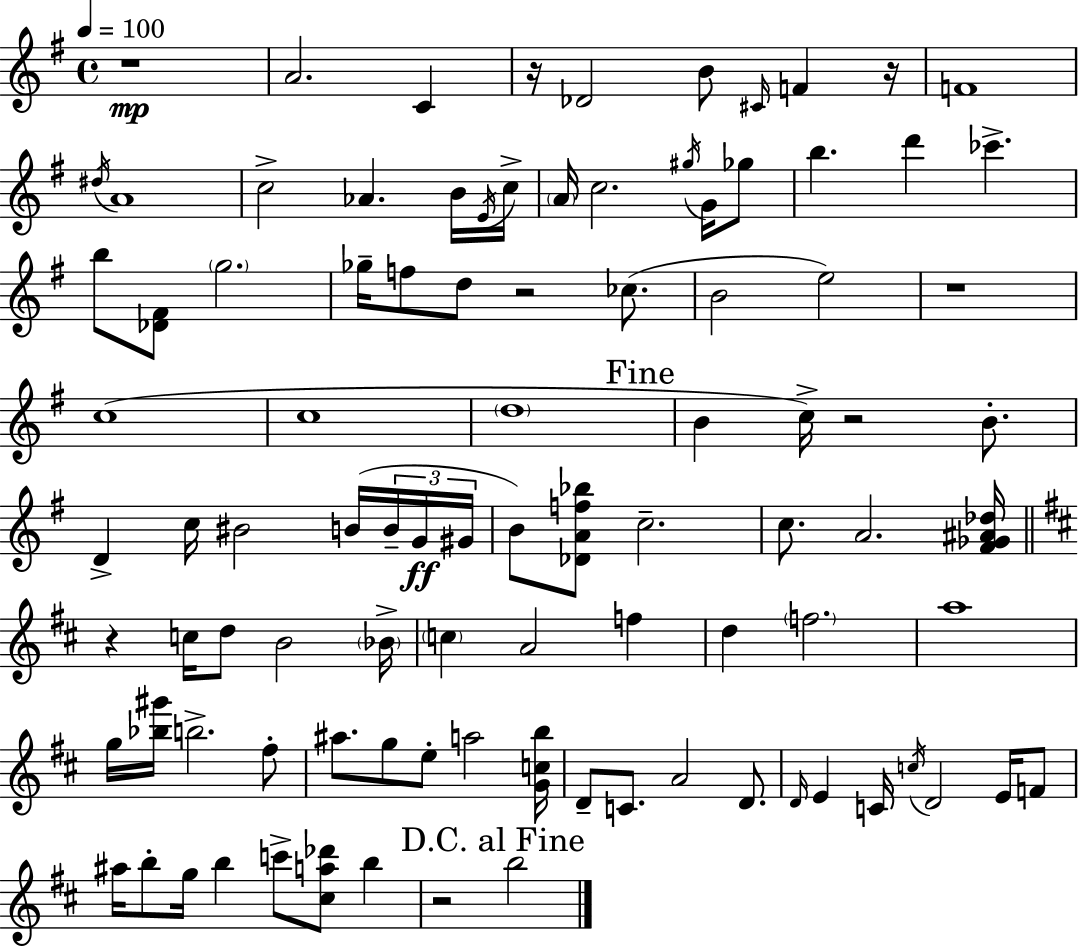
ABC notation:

X:1
T:
M:C
L:1/8
Q:1/4=100
K:Em
!mp!z8 | A6 C2 | z/2 _D4 B {^C/2} =F2 z/2 | =F8 |
{/^d/2} A8 | !accent!c4 _A3 B/2 {/E/2} !accent!c/2 | A/2 c6 {/^g/2} =G/2 _g | b3 d'2 !accent!_c'3 |
b [_DF] g6 | !tenuto!_g/2 =f d z4 (_c3/2 | B4 e4) | z8 |
(c8 | c8 | d8 "^Fine"| B2 !accent!c/2) z4 .B3/2 |
!accent!D2 c/2 ^B4 (=B/2 (3!tenuto!=B/2 !ff!G/2 ^G/2 | B) [_DA=f_b] !tenuto!c6 | c3/2 A6 [F_G^A_d]/2 ||
K:D
z2 =c/2 d B4 !accent!_B/2 | =c2 A4 =f2 | d2 =f6 | a8 |
g/2 [_b^g']/2 !accent!=b6 .f | ^a3/2 g .e =a4 [G=cb]/2 | !tenuto!D =C3/2 A4 D3/2 | {D/2} E2 =C/2 {/=c/2} D4 E/2 =F |
^a/2 .b g/2 b2 !accent!=c' [^c=a_d'] b2 | z4 b4 "^D.C. al Fine"|]